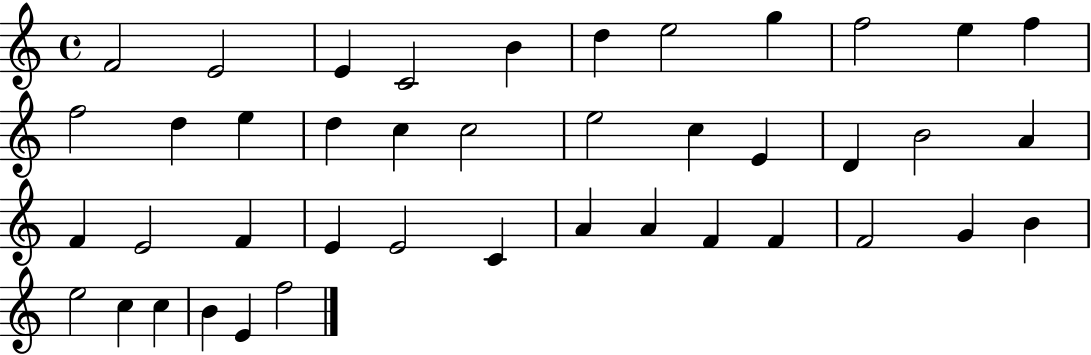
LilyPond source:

{
  \clef treble
  \time 4/4
  \defaultTimeSignature
  \key c \major
  f'2 e'2 | e'4 c'2 b'4 | d''4 e''2 g''4 | f''2 e''4 f''4 | \break f''2 d''4 e''4 | d''4 c''4 c''2 | e''2 c''4 e'4 | d'4 b'2 a'4 | \break f'4 e'2 f'4 | e'4 e'2 c'4 | a'4 a'4 f'4 f'4 | f'2 g'4 b'4 | \break e''2 c''4 c''4 | b'4 e'4 f''2 | \bar "|."
}